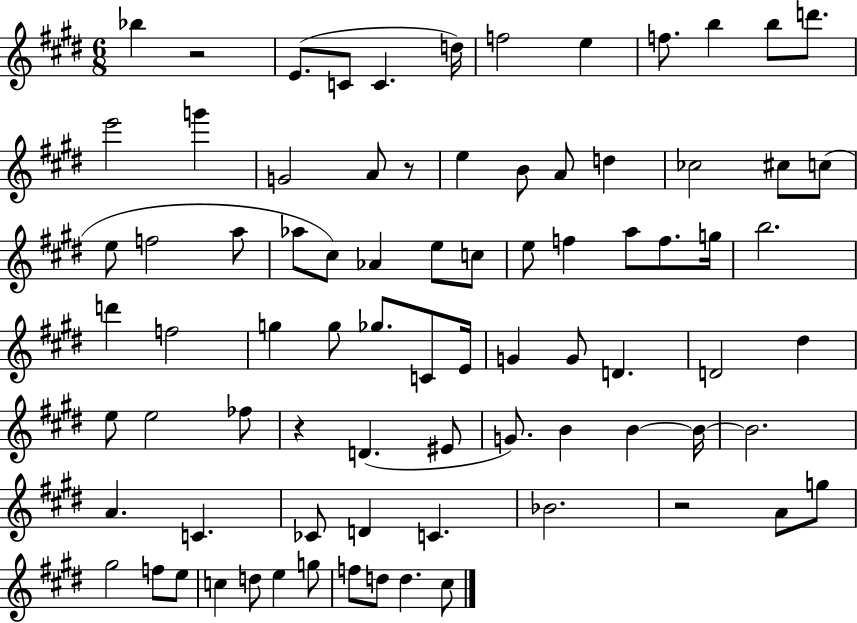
X:1
T:
M:6/8
L:1/8
K:E
_b2 z4 | (E3/2 =C =C3 =d/2) | =f4 e2 | =f3/2 b2 b =d'3/2 |
e'4 =g'2 | =G4 A z | e2 B A =d2 | _c4 ^c (=c |
e =f4 a | _a c) _A2 e =c | e =f2 a =f3/2 =g/2 | b6 |
=d'2 =f4 | =g2 =g _g3/2 =C E/2 | =G2 =G =D3 | =D4 ^d2 |
e e4 _f | z2 (=D3 ^E | =G3/2) B2 B2- B/2- | B6 |
A3 =C3 | _C =D2 =C3 | _B6 | z4 A =g |
g4 =f e | =c2 =d e2 =g | =f =d =d3 c |]